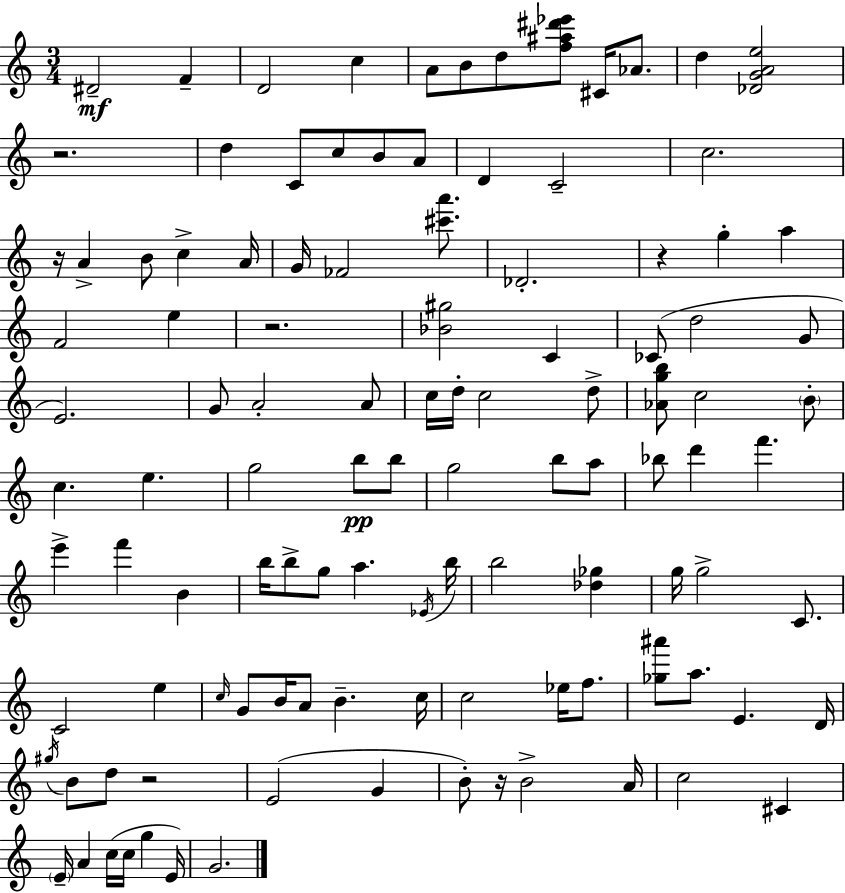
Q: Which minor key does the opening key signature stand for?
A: A minor